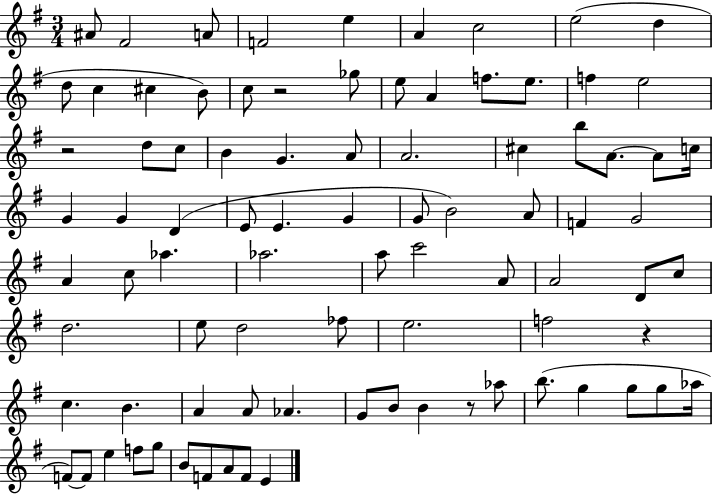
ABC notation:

X:1
T:
M:3/4
L:1/8
K:G
^A F4 =A | =F4 e2 | A2 c4 | (e4 d2 |
d c2 ^c2 B) | c z4 _g | e A2 =f3/2 e3/2 | =f2 e4 |
z4 d c | B2 G3 A | A6 | ^c2 b A3/2- A =c/2 |
G2 G2 (D2 | E E3 G2 | G B4) A | =F2 G4 |
A2 c _a3 | _a6 | a c'4 A | A4 D c |
d6 | e d4 _f | e6 | =f4 z2 |
c3 B3 | A2 A _A3 | G B B2 z _a | (b3/2 g2 g g _a/2 |
=F-) =F e2 =f g | B =F A =F E2 |]